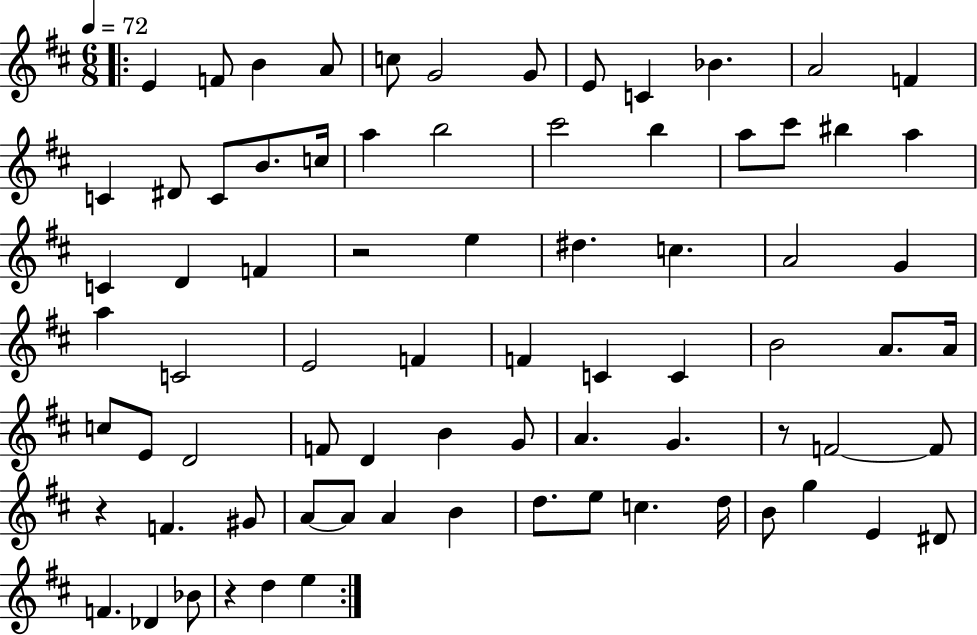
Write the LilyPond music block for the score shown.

{
  \clef treble
  \numericTimeSignature
  \time 6/8
  \key d \major
  \tempo 4 = 72
  \repeat volta 2 { \bar ".|:" e'4 f'8 b'4 a'8 | c''8 g'2 g'8 | e'8 c'4 bes'4. | a'2 f'4 | \break c'4 dis'8 c'8 b'8. c''16 | a''4 b''2 | cis'''2 b''4 | a''8 cis'''8 bis''4 a''4 | \break c'4 d'4 f'4 | r2 e''4 | dis''4. c''4. | a'2 g'4 | \break a''4 c'2 | e'2 f'4 | f'4 c'4 c'4 | b'2 a'8. a'16 | \break c''8 e'8 d'2 | f'8 d'4 b'4 g'8 | a'4. g'4. | r8 f'2~ f'8 | \break r4 f'4. gis'8 | a'8~ a'8 a'4 b'4 | d''8. e''8 c''4. d''16 | b'8 g''4 e'4 dis'8 | \break f'4. des'4 bes'8 | r4 d''4 e''4 | }
}